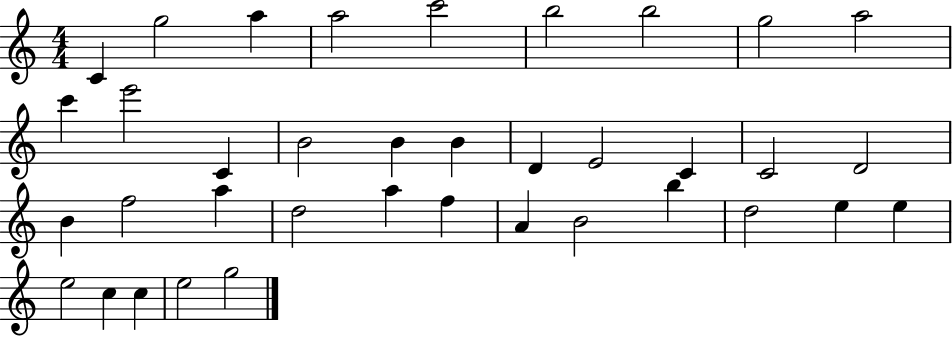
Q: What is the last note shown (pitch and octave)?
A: G5